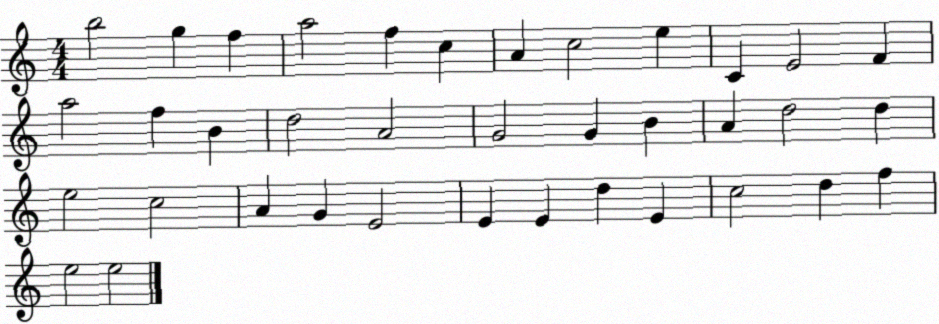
X:1
T:
M:4/4
L:1/8
K:C
b4 g2 f2 | a4 f2 c2 | A2 c4 e2 | C2 E4 F2 |
a4 f2 B2 | d4 A4 | G4 G2 B2 | A2 d4 d2 |
e4 c4 | A2 G2 E4 | E2 E2 d2 E2 | c4 d2 f2 |
e4 e4 |]